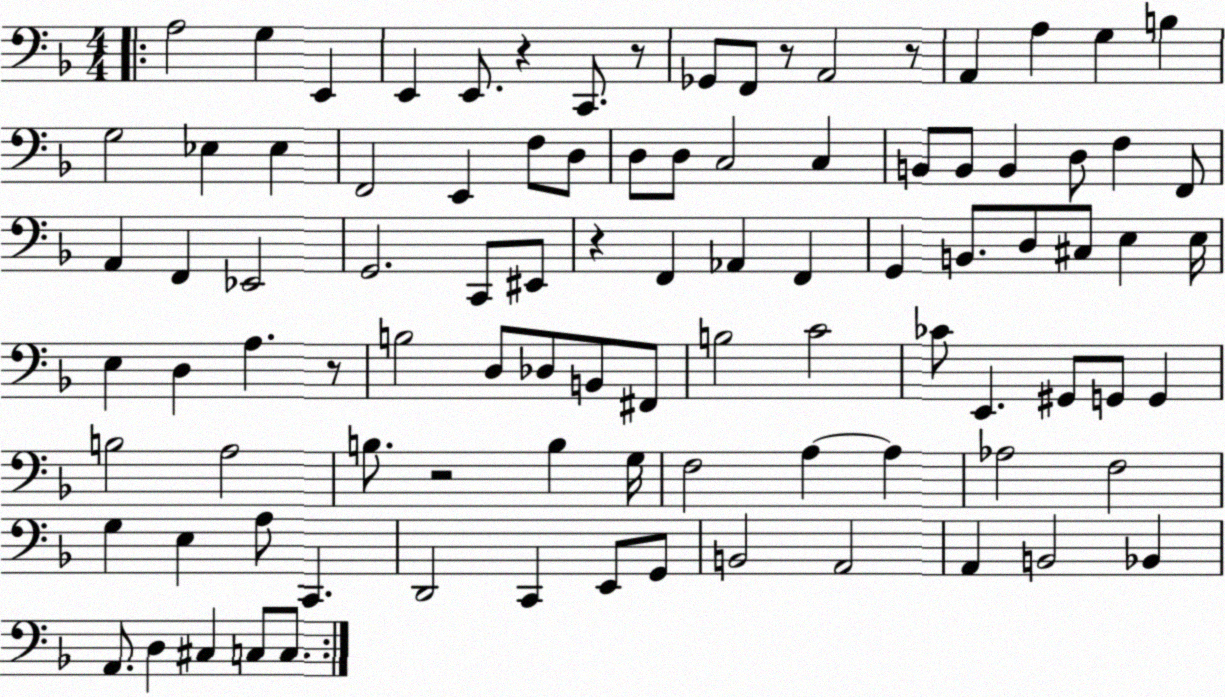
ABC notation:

X:1
T:
M:4/4
L:1/8
K:F clef=bass
|: A,4 G,2 E,,2 | E,,2 E,,3/2 z2 C,,3/2 z | _G,, F,, z A,,4 z | A,,2 A,2 G,2 =B,2 |
G,4 _E,2 _E,2 | F,,4 E,,2 F, D, | D, D, C,4 C,2 | =B,, =B,, =B,,2 D, F,2 F,, |
A,,2 F,,2 _E,,4 | G,,6 C,, ^E,, | z2 F,,2 _A,,2 F,,2 | G,,2 =B,,3/2 D, ^C, E,2 E,/2 |
E,2 D,2 A,3 z | =B,4 D, _D, =B,, ^F,, | =B,4 C4 | _C E,,3 ^G,, =G,, =G,,2 |
=B,4 A,4 | =B,3/2 z4 =B,2 G,/2 | F,4 A,2- A,2 | _A,4 F,4 |
G,2 E,2 A, C,,3 | D,,4 C,,2 E,, G,, | =B,,4 A,,4 | A,,2 =B,,4 _B,,2 |
A,,3/2 D,2 ^C,2 =C, =C,3/2 :|